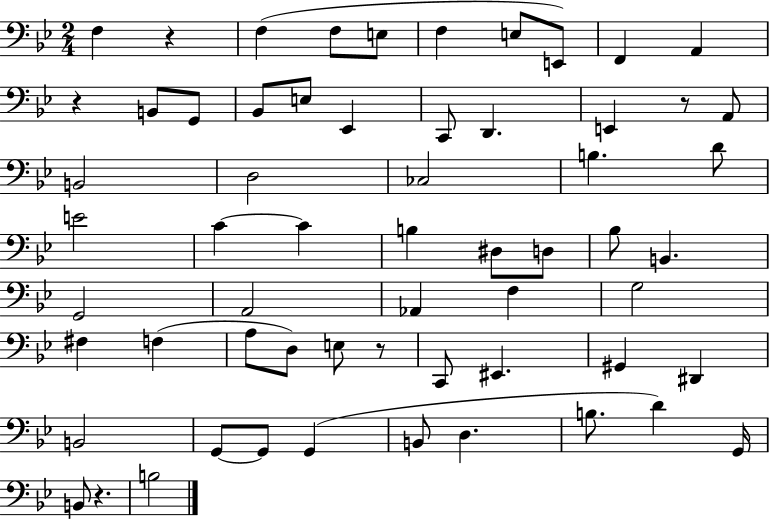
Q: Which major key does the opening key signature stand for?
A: Bb major